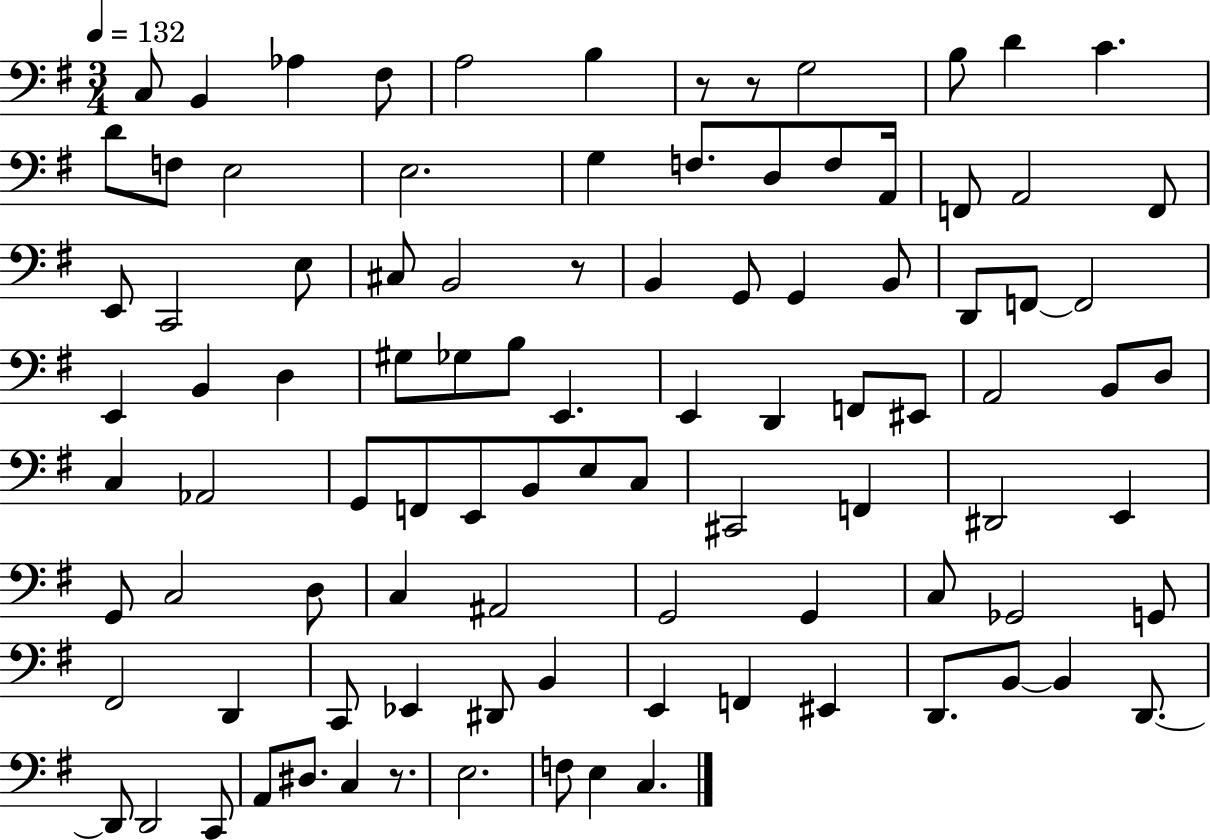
C3/e B2/q Ab3/q F#3/e A3/h B3/q R/e R/e G3/h B3/e D4/q C4/q. D4/e F3/e E3/h E3/h. G3/q F3/e. D3/e F3/e A2/s F2/e A2/h F2/e E2/e C2/h E3/e C#3/e B2/h R/e B2/q G2/e G2/q B2/e D2/e F2/e F2/h E2/q B2/q D3/q G#3/e Gb3/e B3/e E2/q. E2/q D2/q F2/e E#2/e A2/h B2/e D3/e C3/q Ab2/h G2/e F2/e E2/e B2/e E3/e C3/e C#2/h F2/q D#2/h E2/q G2/e C3/h D3/e C3/q A#2/h G2/h G2/q C3/e Gb2/h G2/e F#2/h D2/q C2/e Eb2/q D#2/e B2/q E2/q F2/q E#2/q D2/e. B2/e B2/q D2/e. D2/e D2/h C2/e A2/e D#3/e. C3/q R/e. E3/h. F3/e E3/q C3/q.